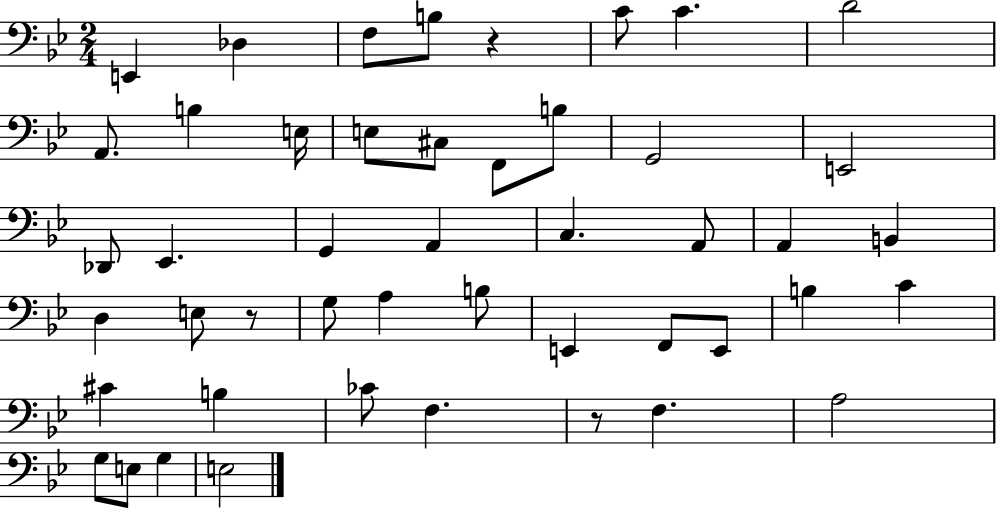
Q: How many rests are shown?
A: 3